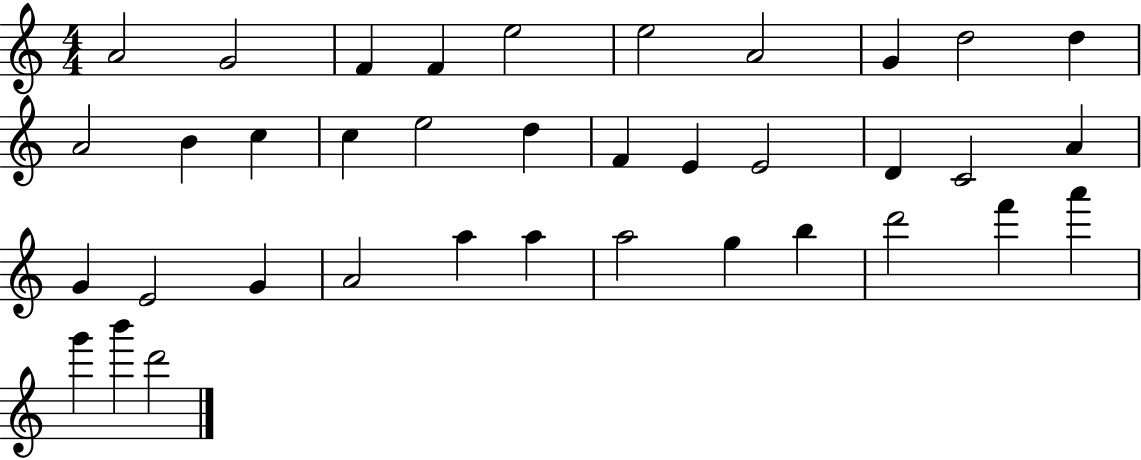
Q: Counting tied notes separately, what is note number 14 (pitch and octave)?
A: C5